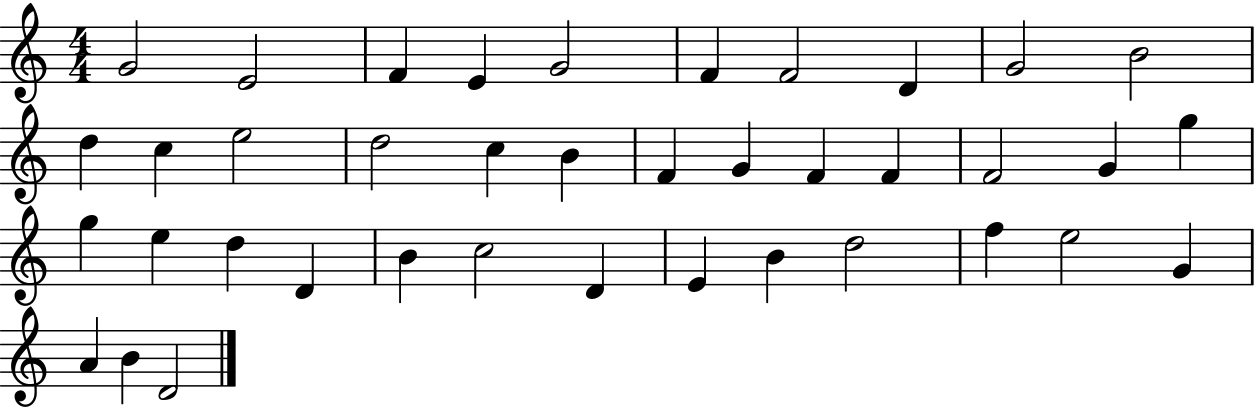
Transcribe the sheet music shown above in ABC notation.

X:1
T:
M:4/4
L:1/8
K:C
G4 E4 | F2 E2 G4 | F2 F4 D2 | G4 B4 |
d2 c2 e4 | d4 c2 B2 | F2 G2 F2 F2 | F4 G2 g2 |
g2 e2 d2 D2 | B2 c4 D2 | E2 B2 d4 | f2 e4 G2 |
A2 B2 D4 |]